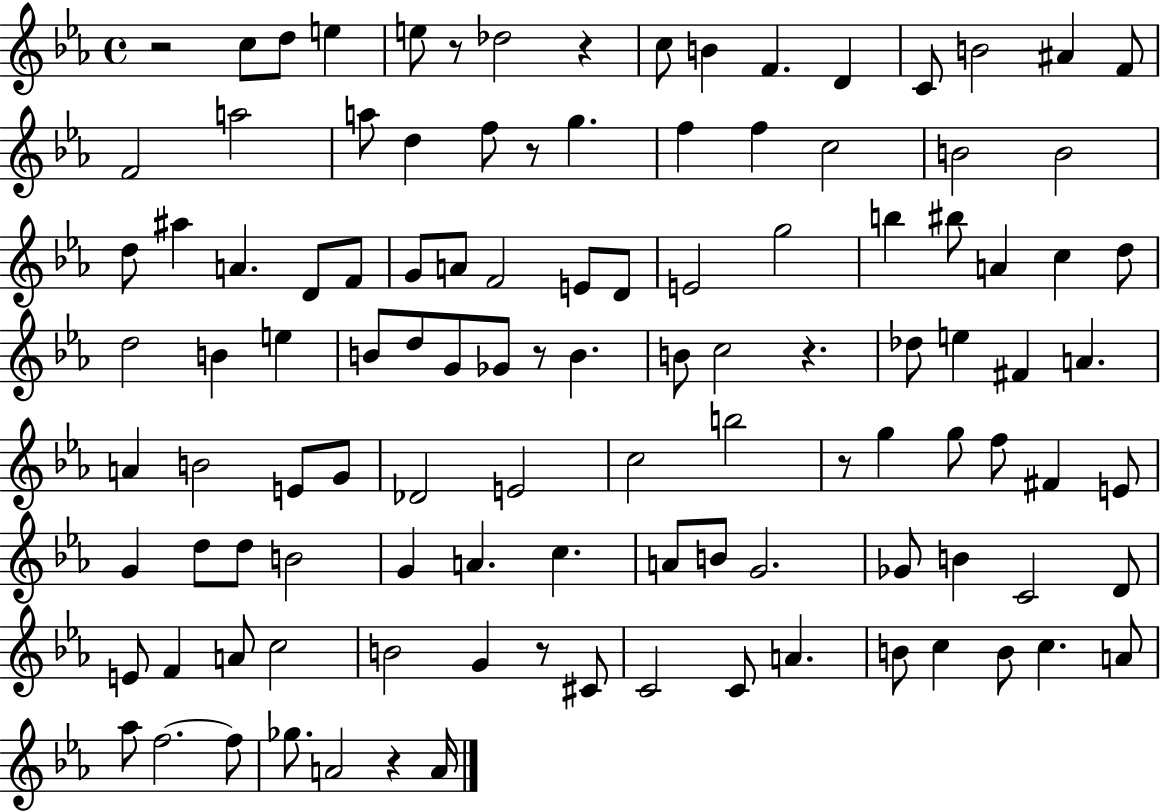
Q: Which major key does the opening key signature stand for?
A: Eb major